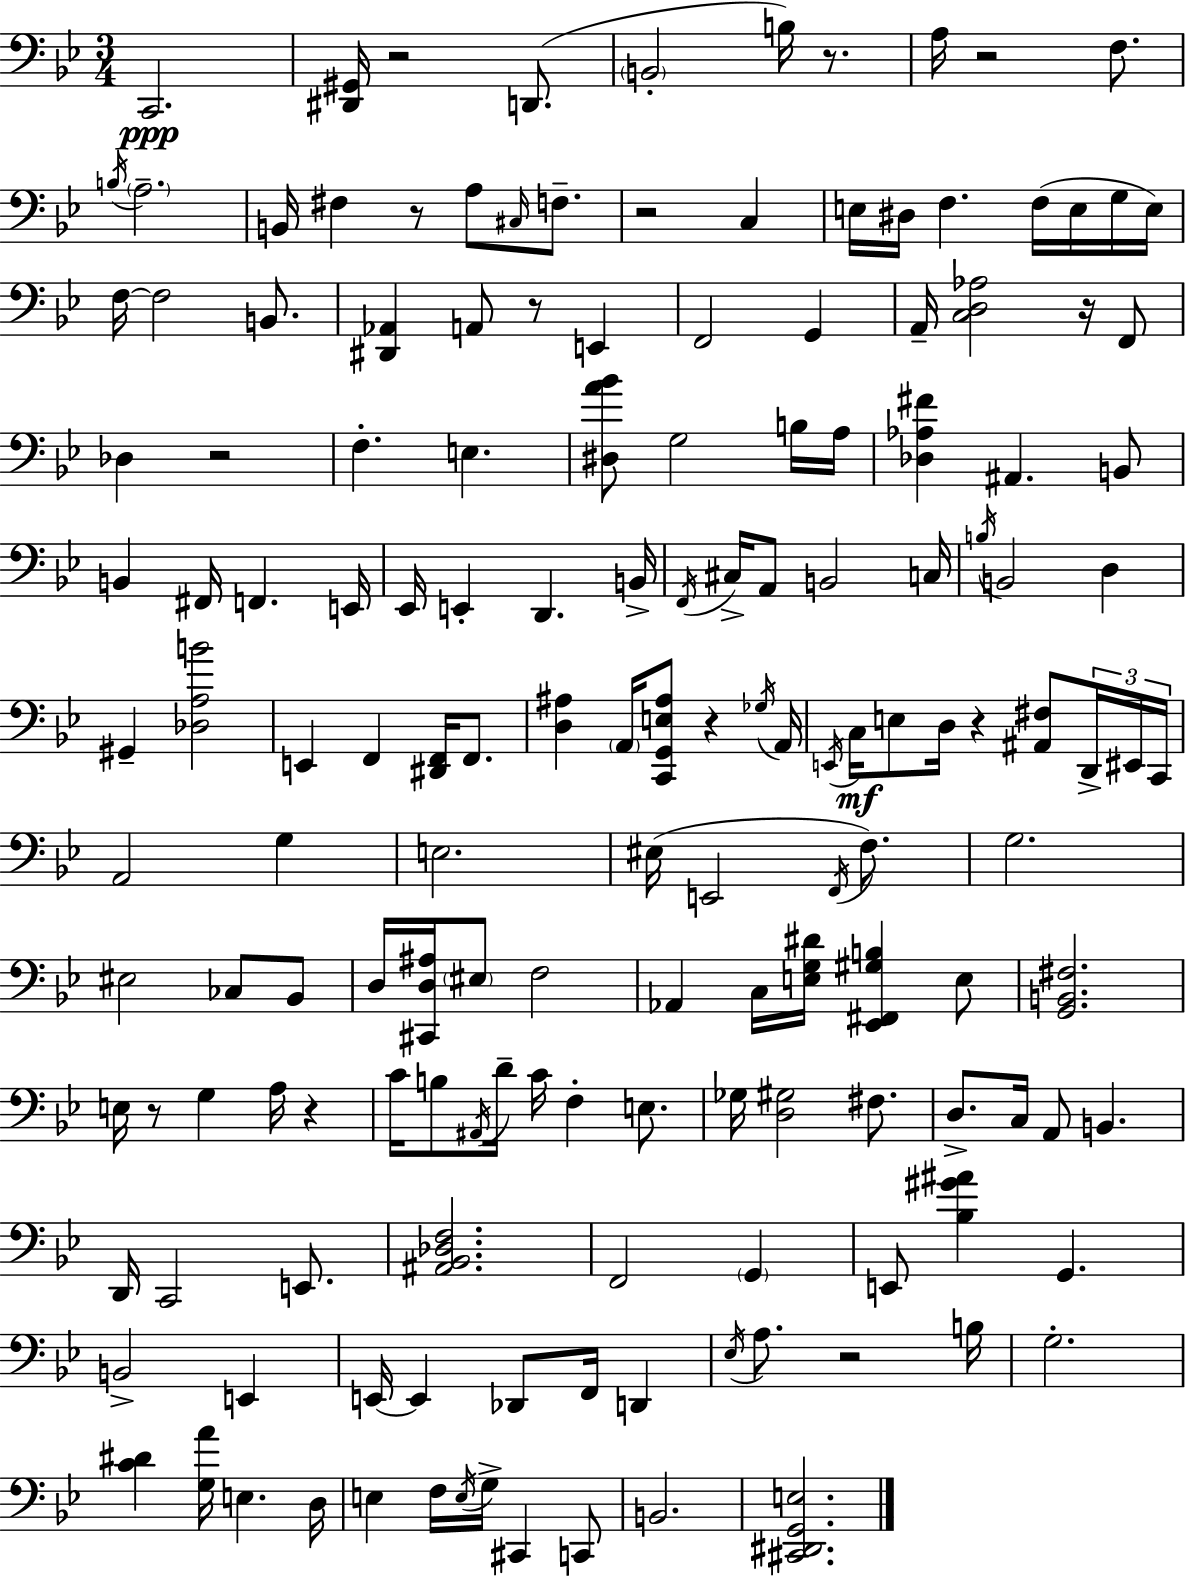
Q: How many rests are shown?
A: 13